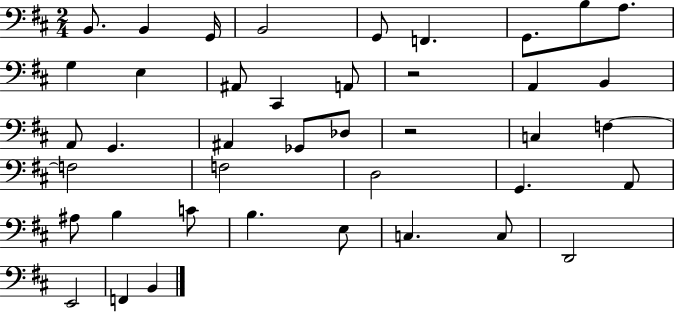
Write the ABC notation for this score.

X:1
T:
M:2/4
L:1/8
K:D clef=bass
B,,3/2 B,,2 G,,/2 | B,,4 | G,, =F,,3 | G,,3/2 B, A,3/2 |
G,2 E,2 | ^A,, C,,2 =A,, | z4 | A,,2 B,,2 |
A,, G,,3 | ^A,,2 _G,, _D, | z4 | =C,2 =F,2- |
=F,4 | =F,4 | D,4 | G,,3 A,, |
^A, B,2 =C | B,3 E, | =C,3 =C, | D,,4 |
E,,4 | =F,,2 B,,2 |]